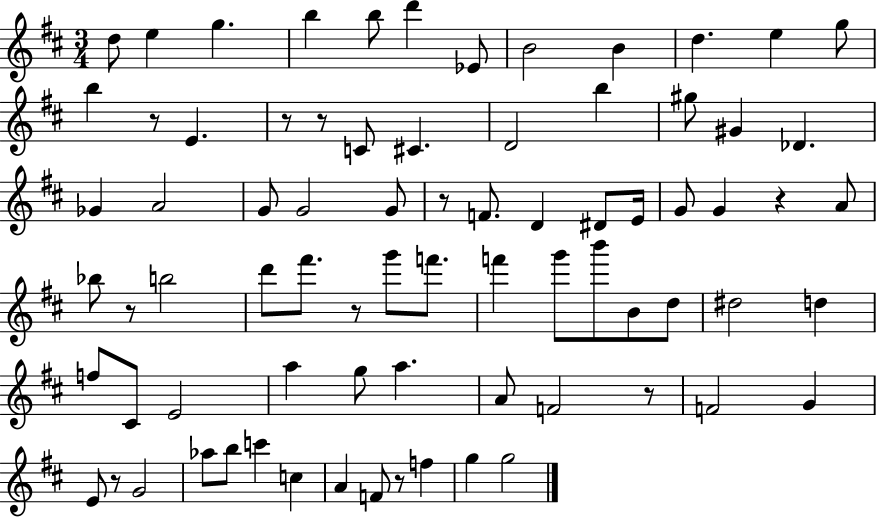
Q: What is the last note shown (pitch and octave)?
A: G5